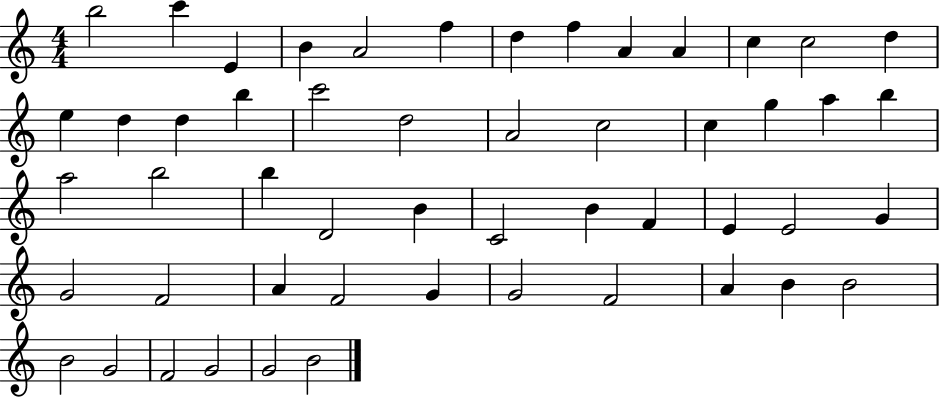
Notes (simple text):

B5/h C6/q E4/q B4/q A4/h F5/q D5/q F5/q A4/q A4/q C5/q C5/h D5/q E5/q D5/q D5/q B5/q C6/h D5/h A4/h C5/h C5/q G5/q A5/q B5/q A5/h B5/h B5/q D4/h B4/q C4/h B4/q F4/q E4/q E4/h G4/q G4/h F4/h A4/q F4/h G4/q G4/h F4/h A4/q B4/q B4/h B4/h G4/h F4/h G4/h G4/h B4/h